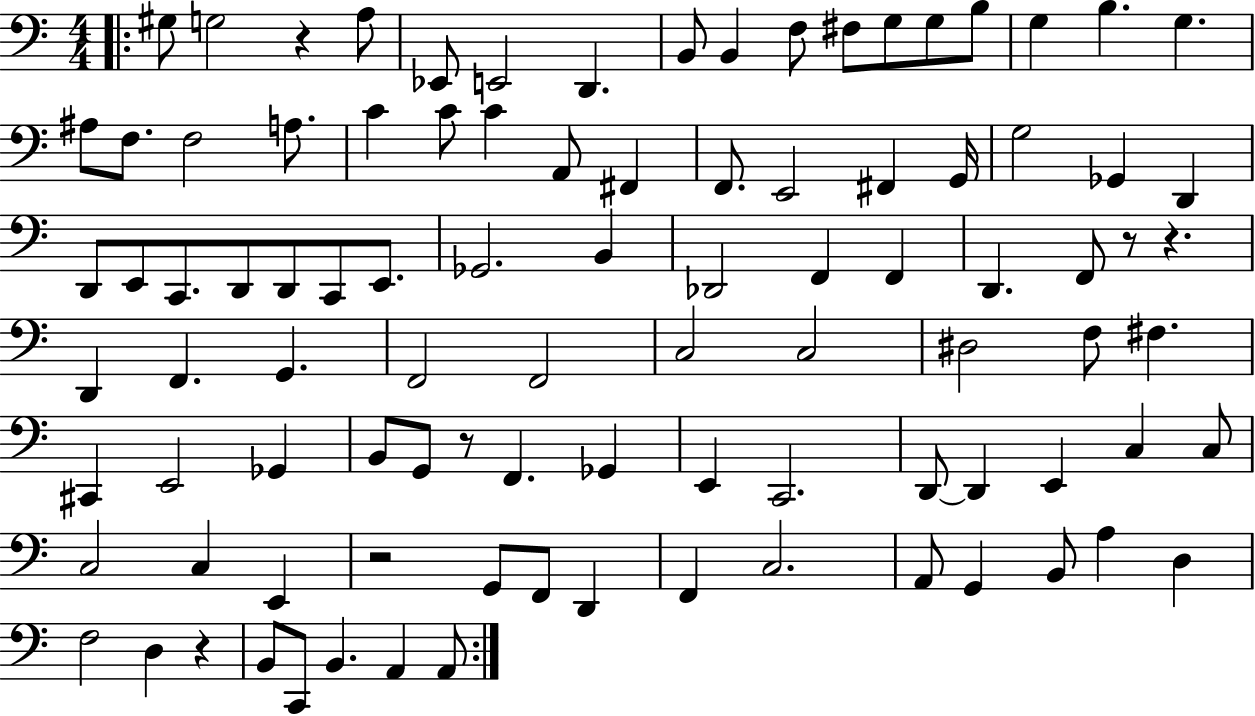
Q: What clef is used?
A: bass